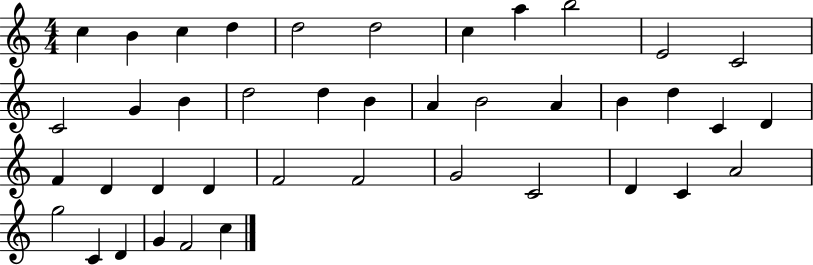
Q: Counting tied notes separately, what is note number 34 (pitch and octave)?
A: C4